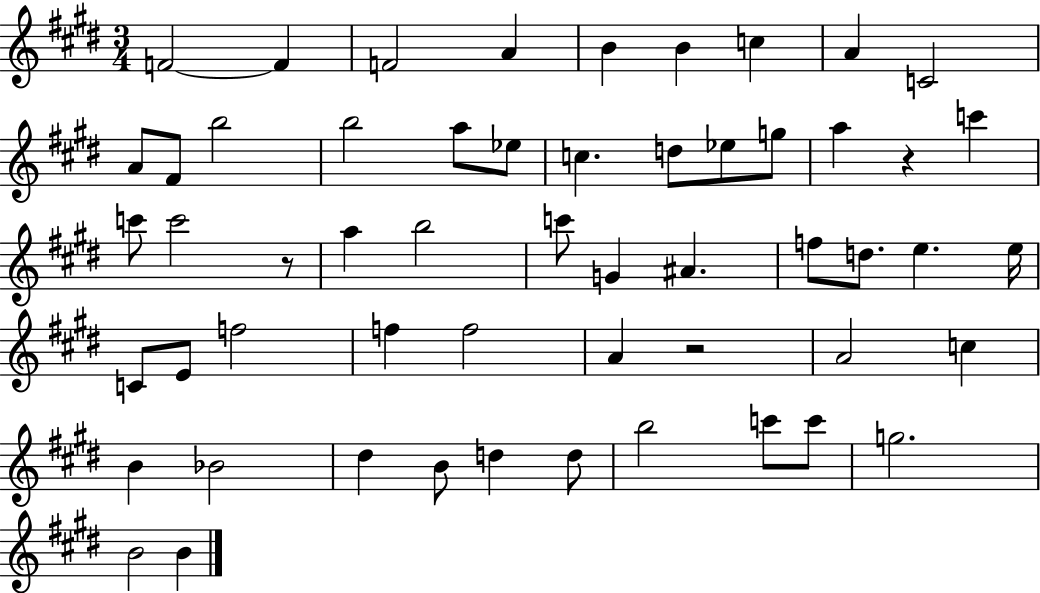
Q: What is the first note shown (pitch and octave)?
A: F4